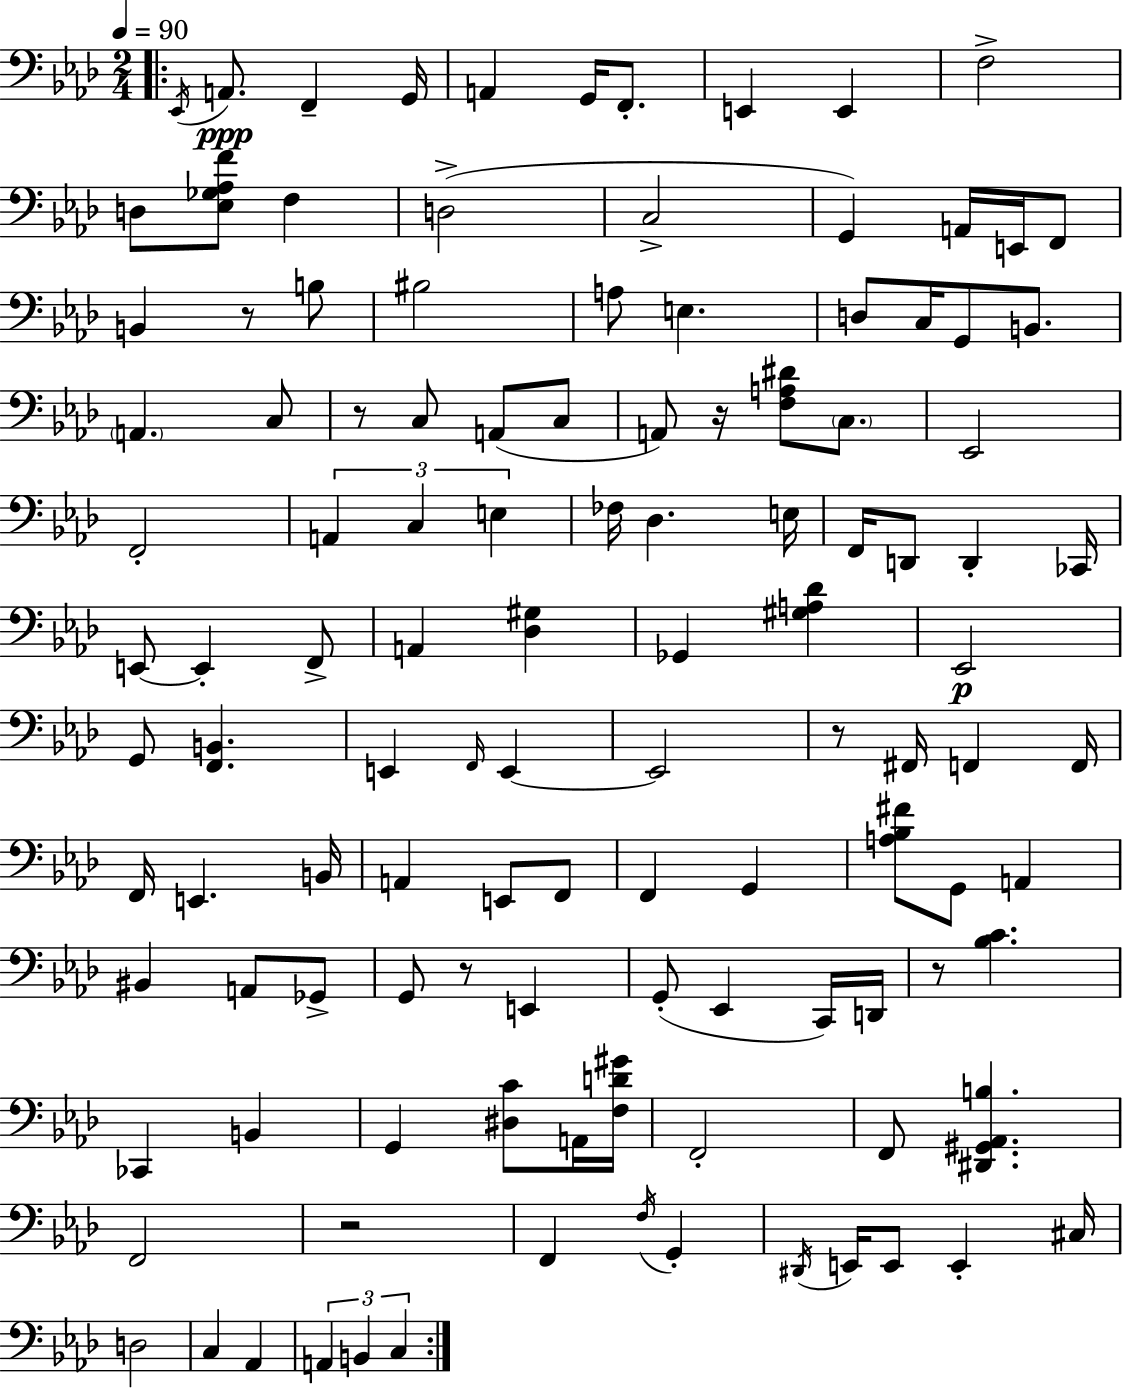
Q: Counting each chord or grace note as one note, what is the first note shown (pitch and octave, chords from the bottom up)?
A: Eb2